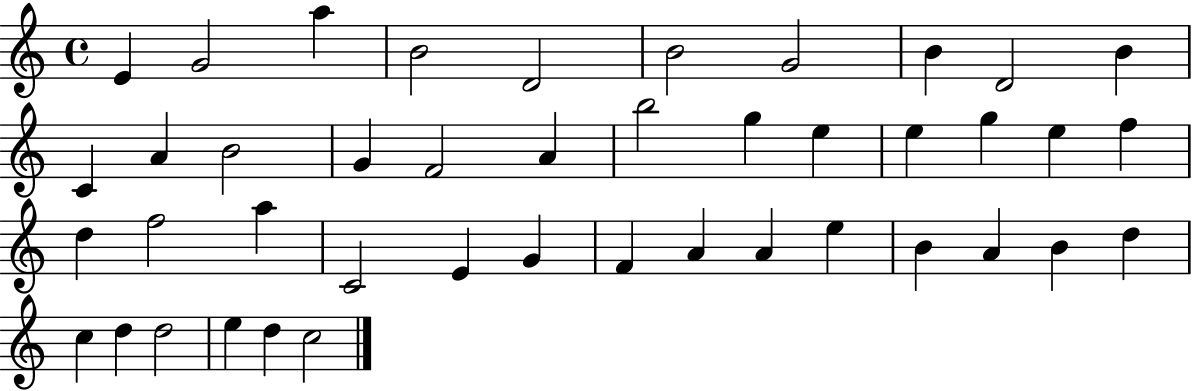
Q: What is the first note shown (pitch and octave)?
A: E4